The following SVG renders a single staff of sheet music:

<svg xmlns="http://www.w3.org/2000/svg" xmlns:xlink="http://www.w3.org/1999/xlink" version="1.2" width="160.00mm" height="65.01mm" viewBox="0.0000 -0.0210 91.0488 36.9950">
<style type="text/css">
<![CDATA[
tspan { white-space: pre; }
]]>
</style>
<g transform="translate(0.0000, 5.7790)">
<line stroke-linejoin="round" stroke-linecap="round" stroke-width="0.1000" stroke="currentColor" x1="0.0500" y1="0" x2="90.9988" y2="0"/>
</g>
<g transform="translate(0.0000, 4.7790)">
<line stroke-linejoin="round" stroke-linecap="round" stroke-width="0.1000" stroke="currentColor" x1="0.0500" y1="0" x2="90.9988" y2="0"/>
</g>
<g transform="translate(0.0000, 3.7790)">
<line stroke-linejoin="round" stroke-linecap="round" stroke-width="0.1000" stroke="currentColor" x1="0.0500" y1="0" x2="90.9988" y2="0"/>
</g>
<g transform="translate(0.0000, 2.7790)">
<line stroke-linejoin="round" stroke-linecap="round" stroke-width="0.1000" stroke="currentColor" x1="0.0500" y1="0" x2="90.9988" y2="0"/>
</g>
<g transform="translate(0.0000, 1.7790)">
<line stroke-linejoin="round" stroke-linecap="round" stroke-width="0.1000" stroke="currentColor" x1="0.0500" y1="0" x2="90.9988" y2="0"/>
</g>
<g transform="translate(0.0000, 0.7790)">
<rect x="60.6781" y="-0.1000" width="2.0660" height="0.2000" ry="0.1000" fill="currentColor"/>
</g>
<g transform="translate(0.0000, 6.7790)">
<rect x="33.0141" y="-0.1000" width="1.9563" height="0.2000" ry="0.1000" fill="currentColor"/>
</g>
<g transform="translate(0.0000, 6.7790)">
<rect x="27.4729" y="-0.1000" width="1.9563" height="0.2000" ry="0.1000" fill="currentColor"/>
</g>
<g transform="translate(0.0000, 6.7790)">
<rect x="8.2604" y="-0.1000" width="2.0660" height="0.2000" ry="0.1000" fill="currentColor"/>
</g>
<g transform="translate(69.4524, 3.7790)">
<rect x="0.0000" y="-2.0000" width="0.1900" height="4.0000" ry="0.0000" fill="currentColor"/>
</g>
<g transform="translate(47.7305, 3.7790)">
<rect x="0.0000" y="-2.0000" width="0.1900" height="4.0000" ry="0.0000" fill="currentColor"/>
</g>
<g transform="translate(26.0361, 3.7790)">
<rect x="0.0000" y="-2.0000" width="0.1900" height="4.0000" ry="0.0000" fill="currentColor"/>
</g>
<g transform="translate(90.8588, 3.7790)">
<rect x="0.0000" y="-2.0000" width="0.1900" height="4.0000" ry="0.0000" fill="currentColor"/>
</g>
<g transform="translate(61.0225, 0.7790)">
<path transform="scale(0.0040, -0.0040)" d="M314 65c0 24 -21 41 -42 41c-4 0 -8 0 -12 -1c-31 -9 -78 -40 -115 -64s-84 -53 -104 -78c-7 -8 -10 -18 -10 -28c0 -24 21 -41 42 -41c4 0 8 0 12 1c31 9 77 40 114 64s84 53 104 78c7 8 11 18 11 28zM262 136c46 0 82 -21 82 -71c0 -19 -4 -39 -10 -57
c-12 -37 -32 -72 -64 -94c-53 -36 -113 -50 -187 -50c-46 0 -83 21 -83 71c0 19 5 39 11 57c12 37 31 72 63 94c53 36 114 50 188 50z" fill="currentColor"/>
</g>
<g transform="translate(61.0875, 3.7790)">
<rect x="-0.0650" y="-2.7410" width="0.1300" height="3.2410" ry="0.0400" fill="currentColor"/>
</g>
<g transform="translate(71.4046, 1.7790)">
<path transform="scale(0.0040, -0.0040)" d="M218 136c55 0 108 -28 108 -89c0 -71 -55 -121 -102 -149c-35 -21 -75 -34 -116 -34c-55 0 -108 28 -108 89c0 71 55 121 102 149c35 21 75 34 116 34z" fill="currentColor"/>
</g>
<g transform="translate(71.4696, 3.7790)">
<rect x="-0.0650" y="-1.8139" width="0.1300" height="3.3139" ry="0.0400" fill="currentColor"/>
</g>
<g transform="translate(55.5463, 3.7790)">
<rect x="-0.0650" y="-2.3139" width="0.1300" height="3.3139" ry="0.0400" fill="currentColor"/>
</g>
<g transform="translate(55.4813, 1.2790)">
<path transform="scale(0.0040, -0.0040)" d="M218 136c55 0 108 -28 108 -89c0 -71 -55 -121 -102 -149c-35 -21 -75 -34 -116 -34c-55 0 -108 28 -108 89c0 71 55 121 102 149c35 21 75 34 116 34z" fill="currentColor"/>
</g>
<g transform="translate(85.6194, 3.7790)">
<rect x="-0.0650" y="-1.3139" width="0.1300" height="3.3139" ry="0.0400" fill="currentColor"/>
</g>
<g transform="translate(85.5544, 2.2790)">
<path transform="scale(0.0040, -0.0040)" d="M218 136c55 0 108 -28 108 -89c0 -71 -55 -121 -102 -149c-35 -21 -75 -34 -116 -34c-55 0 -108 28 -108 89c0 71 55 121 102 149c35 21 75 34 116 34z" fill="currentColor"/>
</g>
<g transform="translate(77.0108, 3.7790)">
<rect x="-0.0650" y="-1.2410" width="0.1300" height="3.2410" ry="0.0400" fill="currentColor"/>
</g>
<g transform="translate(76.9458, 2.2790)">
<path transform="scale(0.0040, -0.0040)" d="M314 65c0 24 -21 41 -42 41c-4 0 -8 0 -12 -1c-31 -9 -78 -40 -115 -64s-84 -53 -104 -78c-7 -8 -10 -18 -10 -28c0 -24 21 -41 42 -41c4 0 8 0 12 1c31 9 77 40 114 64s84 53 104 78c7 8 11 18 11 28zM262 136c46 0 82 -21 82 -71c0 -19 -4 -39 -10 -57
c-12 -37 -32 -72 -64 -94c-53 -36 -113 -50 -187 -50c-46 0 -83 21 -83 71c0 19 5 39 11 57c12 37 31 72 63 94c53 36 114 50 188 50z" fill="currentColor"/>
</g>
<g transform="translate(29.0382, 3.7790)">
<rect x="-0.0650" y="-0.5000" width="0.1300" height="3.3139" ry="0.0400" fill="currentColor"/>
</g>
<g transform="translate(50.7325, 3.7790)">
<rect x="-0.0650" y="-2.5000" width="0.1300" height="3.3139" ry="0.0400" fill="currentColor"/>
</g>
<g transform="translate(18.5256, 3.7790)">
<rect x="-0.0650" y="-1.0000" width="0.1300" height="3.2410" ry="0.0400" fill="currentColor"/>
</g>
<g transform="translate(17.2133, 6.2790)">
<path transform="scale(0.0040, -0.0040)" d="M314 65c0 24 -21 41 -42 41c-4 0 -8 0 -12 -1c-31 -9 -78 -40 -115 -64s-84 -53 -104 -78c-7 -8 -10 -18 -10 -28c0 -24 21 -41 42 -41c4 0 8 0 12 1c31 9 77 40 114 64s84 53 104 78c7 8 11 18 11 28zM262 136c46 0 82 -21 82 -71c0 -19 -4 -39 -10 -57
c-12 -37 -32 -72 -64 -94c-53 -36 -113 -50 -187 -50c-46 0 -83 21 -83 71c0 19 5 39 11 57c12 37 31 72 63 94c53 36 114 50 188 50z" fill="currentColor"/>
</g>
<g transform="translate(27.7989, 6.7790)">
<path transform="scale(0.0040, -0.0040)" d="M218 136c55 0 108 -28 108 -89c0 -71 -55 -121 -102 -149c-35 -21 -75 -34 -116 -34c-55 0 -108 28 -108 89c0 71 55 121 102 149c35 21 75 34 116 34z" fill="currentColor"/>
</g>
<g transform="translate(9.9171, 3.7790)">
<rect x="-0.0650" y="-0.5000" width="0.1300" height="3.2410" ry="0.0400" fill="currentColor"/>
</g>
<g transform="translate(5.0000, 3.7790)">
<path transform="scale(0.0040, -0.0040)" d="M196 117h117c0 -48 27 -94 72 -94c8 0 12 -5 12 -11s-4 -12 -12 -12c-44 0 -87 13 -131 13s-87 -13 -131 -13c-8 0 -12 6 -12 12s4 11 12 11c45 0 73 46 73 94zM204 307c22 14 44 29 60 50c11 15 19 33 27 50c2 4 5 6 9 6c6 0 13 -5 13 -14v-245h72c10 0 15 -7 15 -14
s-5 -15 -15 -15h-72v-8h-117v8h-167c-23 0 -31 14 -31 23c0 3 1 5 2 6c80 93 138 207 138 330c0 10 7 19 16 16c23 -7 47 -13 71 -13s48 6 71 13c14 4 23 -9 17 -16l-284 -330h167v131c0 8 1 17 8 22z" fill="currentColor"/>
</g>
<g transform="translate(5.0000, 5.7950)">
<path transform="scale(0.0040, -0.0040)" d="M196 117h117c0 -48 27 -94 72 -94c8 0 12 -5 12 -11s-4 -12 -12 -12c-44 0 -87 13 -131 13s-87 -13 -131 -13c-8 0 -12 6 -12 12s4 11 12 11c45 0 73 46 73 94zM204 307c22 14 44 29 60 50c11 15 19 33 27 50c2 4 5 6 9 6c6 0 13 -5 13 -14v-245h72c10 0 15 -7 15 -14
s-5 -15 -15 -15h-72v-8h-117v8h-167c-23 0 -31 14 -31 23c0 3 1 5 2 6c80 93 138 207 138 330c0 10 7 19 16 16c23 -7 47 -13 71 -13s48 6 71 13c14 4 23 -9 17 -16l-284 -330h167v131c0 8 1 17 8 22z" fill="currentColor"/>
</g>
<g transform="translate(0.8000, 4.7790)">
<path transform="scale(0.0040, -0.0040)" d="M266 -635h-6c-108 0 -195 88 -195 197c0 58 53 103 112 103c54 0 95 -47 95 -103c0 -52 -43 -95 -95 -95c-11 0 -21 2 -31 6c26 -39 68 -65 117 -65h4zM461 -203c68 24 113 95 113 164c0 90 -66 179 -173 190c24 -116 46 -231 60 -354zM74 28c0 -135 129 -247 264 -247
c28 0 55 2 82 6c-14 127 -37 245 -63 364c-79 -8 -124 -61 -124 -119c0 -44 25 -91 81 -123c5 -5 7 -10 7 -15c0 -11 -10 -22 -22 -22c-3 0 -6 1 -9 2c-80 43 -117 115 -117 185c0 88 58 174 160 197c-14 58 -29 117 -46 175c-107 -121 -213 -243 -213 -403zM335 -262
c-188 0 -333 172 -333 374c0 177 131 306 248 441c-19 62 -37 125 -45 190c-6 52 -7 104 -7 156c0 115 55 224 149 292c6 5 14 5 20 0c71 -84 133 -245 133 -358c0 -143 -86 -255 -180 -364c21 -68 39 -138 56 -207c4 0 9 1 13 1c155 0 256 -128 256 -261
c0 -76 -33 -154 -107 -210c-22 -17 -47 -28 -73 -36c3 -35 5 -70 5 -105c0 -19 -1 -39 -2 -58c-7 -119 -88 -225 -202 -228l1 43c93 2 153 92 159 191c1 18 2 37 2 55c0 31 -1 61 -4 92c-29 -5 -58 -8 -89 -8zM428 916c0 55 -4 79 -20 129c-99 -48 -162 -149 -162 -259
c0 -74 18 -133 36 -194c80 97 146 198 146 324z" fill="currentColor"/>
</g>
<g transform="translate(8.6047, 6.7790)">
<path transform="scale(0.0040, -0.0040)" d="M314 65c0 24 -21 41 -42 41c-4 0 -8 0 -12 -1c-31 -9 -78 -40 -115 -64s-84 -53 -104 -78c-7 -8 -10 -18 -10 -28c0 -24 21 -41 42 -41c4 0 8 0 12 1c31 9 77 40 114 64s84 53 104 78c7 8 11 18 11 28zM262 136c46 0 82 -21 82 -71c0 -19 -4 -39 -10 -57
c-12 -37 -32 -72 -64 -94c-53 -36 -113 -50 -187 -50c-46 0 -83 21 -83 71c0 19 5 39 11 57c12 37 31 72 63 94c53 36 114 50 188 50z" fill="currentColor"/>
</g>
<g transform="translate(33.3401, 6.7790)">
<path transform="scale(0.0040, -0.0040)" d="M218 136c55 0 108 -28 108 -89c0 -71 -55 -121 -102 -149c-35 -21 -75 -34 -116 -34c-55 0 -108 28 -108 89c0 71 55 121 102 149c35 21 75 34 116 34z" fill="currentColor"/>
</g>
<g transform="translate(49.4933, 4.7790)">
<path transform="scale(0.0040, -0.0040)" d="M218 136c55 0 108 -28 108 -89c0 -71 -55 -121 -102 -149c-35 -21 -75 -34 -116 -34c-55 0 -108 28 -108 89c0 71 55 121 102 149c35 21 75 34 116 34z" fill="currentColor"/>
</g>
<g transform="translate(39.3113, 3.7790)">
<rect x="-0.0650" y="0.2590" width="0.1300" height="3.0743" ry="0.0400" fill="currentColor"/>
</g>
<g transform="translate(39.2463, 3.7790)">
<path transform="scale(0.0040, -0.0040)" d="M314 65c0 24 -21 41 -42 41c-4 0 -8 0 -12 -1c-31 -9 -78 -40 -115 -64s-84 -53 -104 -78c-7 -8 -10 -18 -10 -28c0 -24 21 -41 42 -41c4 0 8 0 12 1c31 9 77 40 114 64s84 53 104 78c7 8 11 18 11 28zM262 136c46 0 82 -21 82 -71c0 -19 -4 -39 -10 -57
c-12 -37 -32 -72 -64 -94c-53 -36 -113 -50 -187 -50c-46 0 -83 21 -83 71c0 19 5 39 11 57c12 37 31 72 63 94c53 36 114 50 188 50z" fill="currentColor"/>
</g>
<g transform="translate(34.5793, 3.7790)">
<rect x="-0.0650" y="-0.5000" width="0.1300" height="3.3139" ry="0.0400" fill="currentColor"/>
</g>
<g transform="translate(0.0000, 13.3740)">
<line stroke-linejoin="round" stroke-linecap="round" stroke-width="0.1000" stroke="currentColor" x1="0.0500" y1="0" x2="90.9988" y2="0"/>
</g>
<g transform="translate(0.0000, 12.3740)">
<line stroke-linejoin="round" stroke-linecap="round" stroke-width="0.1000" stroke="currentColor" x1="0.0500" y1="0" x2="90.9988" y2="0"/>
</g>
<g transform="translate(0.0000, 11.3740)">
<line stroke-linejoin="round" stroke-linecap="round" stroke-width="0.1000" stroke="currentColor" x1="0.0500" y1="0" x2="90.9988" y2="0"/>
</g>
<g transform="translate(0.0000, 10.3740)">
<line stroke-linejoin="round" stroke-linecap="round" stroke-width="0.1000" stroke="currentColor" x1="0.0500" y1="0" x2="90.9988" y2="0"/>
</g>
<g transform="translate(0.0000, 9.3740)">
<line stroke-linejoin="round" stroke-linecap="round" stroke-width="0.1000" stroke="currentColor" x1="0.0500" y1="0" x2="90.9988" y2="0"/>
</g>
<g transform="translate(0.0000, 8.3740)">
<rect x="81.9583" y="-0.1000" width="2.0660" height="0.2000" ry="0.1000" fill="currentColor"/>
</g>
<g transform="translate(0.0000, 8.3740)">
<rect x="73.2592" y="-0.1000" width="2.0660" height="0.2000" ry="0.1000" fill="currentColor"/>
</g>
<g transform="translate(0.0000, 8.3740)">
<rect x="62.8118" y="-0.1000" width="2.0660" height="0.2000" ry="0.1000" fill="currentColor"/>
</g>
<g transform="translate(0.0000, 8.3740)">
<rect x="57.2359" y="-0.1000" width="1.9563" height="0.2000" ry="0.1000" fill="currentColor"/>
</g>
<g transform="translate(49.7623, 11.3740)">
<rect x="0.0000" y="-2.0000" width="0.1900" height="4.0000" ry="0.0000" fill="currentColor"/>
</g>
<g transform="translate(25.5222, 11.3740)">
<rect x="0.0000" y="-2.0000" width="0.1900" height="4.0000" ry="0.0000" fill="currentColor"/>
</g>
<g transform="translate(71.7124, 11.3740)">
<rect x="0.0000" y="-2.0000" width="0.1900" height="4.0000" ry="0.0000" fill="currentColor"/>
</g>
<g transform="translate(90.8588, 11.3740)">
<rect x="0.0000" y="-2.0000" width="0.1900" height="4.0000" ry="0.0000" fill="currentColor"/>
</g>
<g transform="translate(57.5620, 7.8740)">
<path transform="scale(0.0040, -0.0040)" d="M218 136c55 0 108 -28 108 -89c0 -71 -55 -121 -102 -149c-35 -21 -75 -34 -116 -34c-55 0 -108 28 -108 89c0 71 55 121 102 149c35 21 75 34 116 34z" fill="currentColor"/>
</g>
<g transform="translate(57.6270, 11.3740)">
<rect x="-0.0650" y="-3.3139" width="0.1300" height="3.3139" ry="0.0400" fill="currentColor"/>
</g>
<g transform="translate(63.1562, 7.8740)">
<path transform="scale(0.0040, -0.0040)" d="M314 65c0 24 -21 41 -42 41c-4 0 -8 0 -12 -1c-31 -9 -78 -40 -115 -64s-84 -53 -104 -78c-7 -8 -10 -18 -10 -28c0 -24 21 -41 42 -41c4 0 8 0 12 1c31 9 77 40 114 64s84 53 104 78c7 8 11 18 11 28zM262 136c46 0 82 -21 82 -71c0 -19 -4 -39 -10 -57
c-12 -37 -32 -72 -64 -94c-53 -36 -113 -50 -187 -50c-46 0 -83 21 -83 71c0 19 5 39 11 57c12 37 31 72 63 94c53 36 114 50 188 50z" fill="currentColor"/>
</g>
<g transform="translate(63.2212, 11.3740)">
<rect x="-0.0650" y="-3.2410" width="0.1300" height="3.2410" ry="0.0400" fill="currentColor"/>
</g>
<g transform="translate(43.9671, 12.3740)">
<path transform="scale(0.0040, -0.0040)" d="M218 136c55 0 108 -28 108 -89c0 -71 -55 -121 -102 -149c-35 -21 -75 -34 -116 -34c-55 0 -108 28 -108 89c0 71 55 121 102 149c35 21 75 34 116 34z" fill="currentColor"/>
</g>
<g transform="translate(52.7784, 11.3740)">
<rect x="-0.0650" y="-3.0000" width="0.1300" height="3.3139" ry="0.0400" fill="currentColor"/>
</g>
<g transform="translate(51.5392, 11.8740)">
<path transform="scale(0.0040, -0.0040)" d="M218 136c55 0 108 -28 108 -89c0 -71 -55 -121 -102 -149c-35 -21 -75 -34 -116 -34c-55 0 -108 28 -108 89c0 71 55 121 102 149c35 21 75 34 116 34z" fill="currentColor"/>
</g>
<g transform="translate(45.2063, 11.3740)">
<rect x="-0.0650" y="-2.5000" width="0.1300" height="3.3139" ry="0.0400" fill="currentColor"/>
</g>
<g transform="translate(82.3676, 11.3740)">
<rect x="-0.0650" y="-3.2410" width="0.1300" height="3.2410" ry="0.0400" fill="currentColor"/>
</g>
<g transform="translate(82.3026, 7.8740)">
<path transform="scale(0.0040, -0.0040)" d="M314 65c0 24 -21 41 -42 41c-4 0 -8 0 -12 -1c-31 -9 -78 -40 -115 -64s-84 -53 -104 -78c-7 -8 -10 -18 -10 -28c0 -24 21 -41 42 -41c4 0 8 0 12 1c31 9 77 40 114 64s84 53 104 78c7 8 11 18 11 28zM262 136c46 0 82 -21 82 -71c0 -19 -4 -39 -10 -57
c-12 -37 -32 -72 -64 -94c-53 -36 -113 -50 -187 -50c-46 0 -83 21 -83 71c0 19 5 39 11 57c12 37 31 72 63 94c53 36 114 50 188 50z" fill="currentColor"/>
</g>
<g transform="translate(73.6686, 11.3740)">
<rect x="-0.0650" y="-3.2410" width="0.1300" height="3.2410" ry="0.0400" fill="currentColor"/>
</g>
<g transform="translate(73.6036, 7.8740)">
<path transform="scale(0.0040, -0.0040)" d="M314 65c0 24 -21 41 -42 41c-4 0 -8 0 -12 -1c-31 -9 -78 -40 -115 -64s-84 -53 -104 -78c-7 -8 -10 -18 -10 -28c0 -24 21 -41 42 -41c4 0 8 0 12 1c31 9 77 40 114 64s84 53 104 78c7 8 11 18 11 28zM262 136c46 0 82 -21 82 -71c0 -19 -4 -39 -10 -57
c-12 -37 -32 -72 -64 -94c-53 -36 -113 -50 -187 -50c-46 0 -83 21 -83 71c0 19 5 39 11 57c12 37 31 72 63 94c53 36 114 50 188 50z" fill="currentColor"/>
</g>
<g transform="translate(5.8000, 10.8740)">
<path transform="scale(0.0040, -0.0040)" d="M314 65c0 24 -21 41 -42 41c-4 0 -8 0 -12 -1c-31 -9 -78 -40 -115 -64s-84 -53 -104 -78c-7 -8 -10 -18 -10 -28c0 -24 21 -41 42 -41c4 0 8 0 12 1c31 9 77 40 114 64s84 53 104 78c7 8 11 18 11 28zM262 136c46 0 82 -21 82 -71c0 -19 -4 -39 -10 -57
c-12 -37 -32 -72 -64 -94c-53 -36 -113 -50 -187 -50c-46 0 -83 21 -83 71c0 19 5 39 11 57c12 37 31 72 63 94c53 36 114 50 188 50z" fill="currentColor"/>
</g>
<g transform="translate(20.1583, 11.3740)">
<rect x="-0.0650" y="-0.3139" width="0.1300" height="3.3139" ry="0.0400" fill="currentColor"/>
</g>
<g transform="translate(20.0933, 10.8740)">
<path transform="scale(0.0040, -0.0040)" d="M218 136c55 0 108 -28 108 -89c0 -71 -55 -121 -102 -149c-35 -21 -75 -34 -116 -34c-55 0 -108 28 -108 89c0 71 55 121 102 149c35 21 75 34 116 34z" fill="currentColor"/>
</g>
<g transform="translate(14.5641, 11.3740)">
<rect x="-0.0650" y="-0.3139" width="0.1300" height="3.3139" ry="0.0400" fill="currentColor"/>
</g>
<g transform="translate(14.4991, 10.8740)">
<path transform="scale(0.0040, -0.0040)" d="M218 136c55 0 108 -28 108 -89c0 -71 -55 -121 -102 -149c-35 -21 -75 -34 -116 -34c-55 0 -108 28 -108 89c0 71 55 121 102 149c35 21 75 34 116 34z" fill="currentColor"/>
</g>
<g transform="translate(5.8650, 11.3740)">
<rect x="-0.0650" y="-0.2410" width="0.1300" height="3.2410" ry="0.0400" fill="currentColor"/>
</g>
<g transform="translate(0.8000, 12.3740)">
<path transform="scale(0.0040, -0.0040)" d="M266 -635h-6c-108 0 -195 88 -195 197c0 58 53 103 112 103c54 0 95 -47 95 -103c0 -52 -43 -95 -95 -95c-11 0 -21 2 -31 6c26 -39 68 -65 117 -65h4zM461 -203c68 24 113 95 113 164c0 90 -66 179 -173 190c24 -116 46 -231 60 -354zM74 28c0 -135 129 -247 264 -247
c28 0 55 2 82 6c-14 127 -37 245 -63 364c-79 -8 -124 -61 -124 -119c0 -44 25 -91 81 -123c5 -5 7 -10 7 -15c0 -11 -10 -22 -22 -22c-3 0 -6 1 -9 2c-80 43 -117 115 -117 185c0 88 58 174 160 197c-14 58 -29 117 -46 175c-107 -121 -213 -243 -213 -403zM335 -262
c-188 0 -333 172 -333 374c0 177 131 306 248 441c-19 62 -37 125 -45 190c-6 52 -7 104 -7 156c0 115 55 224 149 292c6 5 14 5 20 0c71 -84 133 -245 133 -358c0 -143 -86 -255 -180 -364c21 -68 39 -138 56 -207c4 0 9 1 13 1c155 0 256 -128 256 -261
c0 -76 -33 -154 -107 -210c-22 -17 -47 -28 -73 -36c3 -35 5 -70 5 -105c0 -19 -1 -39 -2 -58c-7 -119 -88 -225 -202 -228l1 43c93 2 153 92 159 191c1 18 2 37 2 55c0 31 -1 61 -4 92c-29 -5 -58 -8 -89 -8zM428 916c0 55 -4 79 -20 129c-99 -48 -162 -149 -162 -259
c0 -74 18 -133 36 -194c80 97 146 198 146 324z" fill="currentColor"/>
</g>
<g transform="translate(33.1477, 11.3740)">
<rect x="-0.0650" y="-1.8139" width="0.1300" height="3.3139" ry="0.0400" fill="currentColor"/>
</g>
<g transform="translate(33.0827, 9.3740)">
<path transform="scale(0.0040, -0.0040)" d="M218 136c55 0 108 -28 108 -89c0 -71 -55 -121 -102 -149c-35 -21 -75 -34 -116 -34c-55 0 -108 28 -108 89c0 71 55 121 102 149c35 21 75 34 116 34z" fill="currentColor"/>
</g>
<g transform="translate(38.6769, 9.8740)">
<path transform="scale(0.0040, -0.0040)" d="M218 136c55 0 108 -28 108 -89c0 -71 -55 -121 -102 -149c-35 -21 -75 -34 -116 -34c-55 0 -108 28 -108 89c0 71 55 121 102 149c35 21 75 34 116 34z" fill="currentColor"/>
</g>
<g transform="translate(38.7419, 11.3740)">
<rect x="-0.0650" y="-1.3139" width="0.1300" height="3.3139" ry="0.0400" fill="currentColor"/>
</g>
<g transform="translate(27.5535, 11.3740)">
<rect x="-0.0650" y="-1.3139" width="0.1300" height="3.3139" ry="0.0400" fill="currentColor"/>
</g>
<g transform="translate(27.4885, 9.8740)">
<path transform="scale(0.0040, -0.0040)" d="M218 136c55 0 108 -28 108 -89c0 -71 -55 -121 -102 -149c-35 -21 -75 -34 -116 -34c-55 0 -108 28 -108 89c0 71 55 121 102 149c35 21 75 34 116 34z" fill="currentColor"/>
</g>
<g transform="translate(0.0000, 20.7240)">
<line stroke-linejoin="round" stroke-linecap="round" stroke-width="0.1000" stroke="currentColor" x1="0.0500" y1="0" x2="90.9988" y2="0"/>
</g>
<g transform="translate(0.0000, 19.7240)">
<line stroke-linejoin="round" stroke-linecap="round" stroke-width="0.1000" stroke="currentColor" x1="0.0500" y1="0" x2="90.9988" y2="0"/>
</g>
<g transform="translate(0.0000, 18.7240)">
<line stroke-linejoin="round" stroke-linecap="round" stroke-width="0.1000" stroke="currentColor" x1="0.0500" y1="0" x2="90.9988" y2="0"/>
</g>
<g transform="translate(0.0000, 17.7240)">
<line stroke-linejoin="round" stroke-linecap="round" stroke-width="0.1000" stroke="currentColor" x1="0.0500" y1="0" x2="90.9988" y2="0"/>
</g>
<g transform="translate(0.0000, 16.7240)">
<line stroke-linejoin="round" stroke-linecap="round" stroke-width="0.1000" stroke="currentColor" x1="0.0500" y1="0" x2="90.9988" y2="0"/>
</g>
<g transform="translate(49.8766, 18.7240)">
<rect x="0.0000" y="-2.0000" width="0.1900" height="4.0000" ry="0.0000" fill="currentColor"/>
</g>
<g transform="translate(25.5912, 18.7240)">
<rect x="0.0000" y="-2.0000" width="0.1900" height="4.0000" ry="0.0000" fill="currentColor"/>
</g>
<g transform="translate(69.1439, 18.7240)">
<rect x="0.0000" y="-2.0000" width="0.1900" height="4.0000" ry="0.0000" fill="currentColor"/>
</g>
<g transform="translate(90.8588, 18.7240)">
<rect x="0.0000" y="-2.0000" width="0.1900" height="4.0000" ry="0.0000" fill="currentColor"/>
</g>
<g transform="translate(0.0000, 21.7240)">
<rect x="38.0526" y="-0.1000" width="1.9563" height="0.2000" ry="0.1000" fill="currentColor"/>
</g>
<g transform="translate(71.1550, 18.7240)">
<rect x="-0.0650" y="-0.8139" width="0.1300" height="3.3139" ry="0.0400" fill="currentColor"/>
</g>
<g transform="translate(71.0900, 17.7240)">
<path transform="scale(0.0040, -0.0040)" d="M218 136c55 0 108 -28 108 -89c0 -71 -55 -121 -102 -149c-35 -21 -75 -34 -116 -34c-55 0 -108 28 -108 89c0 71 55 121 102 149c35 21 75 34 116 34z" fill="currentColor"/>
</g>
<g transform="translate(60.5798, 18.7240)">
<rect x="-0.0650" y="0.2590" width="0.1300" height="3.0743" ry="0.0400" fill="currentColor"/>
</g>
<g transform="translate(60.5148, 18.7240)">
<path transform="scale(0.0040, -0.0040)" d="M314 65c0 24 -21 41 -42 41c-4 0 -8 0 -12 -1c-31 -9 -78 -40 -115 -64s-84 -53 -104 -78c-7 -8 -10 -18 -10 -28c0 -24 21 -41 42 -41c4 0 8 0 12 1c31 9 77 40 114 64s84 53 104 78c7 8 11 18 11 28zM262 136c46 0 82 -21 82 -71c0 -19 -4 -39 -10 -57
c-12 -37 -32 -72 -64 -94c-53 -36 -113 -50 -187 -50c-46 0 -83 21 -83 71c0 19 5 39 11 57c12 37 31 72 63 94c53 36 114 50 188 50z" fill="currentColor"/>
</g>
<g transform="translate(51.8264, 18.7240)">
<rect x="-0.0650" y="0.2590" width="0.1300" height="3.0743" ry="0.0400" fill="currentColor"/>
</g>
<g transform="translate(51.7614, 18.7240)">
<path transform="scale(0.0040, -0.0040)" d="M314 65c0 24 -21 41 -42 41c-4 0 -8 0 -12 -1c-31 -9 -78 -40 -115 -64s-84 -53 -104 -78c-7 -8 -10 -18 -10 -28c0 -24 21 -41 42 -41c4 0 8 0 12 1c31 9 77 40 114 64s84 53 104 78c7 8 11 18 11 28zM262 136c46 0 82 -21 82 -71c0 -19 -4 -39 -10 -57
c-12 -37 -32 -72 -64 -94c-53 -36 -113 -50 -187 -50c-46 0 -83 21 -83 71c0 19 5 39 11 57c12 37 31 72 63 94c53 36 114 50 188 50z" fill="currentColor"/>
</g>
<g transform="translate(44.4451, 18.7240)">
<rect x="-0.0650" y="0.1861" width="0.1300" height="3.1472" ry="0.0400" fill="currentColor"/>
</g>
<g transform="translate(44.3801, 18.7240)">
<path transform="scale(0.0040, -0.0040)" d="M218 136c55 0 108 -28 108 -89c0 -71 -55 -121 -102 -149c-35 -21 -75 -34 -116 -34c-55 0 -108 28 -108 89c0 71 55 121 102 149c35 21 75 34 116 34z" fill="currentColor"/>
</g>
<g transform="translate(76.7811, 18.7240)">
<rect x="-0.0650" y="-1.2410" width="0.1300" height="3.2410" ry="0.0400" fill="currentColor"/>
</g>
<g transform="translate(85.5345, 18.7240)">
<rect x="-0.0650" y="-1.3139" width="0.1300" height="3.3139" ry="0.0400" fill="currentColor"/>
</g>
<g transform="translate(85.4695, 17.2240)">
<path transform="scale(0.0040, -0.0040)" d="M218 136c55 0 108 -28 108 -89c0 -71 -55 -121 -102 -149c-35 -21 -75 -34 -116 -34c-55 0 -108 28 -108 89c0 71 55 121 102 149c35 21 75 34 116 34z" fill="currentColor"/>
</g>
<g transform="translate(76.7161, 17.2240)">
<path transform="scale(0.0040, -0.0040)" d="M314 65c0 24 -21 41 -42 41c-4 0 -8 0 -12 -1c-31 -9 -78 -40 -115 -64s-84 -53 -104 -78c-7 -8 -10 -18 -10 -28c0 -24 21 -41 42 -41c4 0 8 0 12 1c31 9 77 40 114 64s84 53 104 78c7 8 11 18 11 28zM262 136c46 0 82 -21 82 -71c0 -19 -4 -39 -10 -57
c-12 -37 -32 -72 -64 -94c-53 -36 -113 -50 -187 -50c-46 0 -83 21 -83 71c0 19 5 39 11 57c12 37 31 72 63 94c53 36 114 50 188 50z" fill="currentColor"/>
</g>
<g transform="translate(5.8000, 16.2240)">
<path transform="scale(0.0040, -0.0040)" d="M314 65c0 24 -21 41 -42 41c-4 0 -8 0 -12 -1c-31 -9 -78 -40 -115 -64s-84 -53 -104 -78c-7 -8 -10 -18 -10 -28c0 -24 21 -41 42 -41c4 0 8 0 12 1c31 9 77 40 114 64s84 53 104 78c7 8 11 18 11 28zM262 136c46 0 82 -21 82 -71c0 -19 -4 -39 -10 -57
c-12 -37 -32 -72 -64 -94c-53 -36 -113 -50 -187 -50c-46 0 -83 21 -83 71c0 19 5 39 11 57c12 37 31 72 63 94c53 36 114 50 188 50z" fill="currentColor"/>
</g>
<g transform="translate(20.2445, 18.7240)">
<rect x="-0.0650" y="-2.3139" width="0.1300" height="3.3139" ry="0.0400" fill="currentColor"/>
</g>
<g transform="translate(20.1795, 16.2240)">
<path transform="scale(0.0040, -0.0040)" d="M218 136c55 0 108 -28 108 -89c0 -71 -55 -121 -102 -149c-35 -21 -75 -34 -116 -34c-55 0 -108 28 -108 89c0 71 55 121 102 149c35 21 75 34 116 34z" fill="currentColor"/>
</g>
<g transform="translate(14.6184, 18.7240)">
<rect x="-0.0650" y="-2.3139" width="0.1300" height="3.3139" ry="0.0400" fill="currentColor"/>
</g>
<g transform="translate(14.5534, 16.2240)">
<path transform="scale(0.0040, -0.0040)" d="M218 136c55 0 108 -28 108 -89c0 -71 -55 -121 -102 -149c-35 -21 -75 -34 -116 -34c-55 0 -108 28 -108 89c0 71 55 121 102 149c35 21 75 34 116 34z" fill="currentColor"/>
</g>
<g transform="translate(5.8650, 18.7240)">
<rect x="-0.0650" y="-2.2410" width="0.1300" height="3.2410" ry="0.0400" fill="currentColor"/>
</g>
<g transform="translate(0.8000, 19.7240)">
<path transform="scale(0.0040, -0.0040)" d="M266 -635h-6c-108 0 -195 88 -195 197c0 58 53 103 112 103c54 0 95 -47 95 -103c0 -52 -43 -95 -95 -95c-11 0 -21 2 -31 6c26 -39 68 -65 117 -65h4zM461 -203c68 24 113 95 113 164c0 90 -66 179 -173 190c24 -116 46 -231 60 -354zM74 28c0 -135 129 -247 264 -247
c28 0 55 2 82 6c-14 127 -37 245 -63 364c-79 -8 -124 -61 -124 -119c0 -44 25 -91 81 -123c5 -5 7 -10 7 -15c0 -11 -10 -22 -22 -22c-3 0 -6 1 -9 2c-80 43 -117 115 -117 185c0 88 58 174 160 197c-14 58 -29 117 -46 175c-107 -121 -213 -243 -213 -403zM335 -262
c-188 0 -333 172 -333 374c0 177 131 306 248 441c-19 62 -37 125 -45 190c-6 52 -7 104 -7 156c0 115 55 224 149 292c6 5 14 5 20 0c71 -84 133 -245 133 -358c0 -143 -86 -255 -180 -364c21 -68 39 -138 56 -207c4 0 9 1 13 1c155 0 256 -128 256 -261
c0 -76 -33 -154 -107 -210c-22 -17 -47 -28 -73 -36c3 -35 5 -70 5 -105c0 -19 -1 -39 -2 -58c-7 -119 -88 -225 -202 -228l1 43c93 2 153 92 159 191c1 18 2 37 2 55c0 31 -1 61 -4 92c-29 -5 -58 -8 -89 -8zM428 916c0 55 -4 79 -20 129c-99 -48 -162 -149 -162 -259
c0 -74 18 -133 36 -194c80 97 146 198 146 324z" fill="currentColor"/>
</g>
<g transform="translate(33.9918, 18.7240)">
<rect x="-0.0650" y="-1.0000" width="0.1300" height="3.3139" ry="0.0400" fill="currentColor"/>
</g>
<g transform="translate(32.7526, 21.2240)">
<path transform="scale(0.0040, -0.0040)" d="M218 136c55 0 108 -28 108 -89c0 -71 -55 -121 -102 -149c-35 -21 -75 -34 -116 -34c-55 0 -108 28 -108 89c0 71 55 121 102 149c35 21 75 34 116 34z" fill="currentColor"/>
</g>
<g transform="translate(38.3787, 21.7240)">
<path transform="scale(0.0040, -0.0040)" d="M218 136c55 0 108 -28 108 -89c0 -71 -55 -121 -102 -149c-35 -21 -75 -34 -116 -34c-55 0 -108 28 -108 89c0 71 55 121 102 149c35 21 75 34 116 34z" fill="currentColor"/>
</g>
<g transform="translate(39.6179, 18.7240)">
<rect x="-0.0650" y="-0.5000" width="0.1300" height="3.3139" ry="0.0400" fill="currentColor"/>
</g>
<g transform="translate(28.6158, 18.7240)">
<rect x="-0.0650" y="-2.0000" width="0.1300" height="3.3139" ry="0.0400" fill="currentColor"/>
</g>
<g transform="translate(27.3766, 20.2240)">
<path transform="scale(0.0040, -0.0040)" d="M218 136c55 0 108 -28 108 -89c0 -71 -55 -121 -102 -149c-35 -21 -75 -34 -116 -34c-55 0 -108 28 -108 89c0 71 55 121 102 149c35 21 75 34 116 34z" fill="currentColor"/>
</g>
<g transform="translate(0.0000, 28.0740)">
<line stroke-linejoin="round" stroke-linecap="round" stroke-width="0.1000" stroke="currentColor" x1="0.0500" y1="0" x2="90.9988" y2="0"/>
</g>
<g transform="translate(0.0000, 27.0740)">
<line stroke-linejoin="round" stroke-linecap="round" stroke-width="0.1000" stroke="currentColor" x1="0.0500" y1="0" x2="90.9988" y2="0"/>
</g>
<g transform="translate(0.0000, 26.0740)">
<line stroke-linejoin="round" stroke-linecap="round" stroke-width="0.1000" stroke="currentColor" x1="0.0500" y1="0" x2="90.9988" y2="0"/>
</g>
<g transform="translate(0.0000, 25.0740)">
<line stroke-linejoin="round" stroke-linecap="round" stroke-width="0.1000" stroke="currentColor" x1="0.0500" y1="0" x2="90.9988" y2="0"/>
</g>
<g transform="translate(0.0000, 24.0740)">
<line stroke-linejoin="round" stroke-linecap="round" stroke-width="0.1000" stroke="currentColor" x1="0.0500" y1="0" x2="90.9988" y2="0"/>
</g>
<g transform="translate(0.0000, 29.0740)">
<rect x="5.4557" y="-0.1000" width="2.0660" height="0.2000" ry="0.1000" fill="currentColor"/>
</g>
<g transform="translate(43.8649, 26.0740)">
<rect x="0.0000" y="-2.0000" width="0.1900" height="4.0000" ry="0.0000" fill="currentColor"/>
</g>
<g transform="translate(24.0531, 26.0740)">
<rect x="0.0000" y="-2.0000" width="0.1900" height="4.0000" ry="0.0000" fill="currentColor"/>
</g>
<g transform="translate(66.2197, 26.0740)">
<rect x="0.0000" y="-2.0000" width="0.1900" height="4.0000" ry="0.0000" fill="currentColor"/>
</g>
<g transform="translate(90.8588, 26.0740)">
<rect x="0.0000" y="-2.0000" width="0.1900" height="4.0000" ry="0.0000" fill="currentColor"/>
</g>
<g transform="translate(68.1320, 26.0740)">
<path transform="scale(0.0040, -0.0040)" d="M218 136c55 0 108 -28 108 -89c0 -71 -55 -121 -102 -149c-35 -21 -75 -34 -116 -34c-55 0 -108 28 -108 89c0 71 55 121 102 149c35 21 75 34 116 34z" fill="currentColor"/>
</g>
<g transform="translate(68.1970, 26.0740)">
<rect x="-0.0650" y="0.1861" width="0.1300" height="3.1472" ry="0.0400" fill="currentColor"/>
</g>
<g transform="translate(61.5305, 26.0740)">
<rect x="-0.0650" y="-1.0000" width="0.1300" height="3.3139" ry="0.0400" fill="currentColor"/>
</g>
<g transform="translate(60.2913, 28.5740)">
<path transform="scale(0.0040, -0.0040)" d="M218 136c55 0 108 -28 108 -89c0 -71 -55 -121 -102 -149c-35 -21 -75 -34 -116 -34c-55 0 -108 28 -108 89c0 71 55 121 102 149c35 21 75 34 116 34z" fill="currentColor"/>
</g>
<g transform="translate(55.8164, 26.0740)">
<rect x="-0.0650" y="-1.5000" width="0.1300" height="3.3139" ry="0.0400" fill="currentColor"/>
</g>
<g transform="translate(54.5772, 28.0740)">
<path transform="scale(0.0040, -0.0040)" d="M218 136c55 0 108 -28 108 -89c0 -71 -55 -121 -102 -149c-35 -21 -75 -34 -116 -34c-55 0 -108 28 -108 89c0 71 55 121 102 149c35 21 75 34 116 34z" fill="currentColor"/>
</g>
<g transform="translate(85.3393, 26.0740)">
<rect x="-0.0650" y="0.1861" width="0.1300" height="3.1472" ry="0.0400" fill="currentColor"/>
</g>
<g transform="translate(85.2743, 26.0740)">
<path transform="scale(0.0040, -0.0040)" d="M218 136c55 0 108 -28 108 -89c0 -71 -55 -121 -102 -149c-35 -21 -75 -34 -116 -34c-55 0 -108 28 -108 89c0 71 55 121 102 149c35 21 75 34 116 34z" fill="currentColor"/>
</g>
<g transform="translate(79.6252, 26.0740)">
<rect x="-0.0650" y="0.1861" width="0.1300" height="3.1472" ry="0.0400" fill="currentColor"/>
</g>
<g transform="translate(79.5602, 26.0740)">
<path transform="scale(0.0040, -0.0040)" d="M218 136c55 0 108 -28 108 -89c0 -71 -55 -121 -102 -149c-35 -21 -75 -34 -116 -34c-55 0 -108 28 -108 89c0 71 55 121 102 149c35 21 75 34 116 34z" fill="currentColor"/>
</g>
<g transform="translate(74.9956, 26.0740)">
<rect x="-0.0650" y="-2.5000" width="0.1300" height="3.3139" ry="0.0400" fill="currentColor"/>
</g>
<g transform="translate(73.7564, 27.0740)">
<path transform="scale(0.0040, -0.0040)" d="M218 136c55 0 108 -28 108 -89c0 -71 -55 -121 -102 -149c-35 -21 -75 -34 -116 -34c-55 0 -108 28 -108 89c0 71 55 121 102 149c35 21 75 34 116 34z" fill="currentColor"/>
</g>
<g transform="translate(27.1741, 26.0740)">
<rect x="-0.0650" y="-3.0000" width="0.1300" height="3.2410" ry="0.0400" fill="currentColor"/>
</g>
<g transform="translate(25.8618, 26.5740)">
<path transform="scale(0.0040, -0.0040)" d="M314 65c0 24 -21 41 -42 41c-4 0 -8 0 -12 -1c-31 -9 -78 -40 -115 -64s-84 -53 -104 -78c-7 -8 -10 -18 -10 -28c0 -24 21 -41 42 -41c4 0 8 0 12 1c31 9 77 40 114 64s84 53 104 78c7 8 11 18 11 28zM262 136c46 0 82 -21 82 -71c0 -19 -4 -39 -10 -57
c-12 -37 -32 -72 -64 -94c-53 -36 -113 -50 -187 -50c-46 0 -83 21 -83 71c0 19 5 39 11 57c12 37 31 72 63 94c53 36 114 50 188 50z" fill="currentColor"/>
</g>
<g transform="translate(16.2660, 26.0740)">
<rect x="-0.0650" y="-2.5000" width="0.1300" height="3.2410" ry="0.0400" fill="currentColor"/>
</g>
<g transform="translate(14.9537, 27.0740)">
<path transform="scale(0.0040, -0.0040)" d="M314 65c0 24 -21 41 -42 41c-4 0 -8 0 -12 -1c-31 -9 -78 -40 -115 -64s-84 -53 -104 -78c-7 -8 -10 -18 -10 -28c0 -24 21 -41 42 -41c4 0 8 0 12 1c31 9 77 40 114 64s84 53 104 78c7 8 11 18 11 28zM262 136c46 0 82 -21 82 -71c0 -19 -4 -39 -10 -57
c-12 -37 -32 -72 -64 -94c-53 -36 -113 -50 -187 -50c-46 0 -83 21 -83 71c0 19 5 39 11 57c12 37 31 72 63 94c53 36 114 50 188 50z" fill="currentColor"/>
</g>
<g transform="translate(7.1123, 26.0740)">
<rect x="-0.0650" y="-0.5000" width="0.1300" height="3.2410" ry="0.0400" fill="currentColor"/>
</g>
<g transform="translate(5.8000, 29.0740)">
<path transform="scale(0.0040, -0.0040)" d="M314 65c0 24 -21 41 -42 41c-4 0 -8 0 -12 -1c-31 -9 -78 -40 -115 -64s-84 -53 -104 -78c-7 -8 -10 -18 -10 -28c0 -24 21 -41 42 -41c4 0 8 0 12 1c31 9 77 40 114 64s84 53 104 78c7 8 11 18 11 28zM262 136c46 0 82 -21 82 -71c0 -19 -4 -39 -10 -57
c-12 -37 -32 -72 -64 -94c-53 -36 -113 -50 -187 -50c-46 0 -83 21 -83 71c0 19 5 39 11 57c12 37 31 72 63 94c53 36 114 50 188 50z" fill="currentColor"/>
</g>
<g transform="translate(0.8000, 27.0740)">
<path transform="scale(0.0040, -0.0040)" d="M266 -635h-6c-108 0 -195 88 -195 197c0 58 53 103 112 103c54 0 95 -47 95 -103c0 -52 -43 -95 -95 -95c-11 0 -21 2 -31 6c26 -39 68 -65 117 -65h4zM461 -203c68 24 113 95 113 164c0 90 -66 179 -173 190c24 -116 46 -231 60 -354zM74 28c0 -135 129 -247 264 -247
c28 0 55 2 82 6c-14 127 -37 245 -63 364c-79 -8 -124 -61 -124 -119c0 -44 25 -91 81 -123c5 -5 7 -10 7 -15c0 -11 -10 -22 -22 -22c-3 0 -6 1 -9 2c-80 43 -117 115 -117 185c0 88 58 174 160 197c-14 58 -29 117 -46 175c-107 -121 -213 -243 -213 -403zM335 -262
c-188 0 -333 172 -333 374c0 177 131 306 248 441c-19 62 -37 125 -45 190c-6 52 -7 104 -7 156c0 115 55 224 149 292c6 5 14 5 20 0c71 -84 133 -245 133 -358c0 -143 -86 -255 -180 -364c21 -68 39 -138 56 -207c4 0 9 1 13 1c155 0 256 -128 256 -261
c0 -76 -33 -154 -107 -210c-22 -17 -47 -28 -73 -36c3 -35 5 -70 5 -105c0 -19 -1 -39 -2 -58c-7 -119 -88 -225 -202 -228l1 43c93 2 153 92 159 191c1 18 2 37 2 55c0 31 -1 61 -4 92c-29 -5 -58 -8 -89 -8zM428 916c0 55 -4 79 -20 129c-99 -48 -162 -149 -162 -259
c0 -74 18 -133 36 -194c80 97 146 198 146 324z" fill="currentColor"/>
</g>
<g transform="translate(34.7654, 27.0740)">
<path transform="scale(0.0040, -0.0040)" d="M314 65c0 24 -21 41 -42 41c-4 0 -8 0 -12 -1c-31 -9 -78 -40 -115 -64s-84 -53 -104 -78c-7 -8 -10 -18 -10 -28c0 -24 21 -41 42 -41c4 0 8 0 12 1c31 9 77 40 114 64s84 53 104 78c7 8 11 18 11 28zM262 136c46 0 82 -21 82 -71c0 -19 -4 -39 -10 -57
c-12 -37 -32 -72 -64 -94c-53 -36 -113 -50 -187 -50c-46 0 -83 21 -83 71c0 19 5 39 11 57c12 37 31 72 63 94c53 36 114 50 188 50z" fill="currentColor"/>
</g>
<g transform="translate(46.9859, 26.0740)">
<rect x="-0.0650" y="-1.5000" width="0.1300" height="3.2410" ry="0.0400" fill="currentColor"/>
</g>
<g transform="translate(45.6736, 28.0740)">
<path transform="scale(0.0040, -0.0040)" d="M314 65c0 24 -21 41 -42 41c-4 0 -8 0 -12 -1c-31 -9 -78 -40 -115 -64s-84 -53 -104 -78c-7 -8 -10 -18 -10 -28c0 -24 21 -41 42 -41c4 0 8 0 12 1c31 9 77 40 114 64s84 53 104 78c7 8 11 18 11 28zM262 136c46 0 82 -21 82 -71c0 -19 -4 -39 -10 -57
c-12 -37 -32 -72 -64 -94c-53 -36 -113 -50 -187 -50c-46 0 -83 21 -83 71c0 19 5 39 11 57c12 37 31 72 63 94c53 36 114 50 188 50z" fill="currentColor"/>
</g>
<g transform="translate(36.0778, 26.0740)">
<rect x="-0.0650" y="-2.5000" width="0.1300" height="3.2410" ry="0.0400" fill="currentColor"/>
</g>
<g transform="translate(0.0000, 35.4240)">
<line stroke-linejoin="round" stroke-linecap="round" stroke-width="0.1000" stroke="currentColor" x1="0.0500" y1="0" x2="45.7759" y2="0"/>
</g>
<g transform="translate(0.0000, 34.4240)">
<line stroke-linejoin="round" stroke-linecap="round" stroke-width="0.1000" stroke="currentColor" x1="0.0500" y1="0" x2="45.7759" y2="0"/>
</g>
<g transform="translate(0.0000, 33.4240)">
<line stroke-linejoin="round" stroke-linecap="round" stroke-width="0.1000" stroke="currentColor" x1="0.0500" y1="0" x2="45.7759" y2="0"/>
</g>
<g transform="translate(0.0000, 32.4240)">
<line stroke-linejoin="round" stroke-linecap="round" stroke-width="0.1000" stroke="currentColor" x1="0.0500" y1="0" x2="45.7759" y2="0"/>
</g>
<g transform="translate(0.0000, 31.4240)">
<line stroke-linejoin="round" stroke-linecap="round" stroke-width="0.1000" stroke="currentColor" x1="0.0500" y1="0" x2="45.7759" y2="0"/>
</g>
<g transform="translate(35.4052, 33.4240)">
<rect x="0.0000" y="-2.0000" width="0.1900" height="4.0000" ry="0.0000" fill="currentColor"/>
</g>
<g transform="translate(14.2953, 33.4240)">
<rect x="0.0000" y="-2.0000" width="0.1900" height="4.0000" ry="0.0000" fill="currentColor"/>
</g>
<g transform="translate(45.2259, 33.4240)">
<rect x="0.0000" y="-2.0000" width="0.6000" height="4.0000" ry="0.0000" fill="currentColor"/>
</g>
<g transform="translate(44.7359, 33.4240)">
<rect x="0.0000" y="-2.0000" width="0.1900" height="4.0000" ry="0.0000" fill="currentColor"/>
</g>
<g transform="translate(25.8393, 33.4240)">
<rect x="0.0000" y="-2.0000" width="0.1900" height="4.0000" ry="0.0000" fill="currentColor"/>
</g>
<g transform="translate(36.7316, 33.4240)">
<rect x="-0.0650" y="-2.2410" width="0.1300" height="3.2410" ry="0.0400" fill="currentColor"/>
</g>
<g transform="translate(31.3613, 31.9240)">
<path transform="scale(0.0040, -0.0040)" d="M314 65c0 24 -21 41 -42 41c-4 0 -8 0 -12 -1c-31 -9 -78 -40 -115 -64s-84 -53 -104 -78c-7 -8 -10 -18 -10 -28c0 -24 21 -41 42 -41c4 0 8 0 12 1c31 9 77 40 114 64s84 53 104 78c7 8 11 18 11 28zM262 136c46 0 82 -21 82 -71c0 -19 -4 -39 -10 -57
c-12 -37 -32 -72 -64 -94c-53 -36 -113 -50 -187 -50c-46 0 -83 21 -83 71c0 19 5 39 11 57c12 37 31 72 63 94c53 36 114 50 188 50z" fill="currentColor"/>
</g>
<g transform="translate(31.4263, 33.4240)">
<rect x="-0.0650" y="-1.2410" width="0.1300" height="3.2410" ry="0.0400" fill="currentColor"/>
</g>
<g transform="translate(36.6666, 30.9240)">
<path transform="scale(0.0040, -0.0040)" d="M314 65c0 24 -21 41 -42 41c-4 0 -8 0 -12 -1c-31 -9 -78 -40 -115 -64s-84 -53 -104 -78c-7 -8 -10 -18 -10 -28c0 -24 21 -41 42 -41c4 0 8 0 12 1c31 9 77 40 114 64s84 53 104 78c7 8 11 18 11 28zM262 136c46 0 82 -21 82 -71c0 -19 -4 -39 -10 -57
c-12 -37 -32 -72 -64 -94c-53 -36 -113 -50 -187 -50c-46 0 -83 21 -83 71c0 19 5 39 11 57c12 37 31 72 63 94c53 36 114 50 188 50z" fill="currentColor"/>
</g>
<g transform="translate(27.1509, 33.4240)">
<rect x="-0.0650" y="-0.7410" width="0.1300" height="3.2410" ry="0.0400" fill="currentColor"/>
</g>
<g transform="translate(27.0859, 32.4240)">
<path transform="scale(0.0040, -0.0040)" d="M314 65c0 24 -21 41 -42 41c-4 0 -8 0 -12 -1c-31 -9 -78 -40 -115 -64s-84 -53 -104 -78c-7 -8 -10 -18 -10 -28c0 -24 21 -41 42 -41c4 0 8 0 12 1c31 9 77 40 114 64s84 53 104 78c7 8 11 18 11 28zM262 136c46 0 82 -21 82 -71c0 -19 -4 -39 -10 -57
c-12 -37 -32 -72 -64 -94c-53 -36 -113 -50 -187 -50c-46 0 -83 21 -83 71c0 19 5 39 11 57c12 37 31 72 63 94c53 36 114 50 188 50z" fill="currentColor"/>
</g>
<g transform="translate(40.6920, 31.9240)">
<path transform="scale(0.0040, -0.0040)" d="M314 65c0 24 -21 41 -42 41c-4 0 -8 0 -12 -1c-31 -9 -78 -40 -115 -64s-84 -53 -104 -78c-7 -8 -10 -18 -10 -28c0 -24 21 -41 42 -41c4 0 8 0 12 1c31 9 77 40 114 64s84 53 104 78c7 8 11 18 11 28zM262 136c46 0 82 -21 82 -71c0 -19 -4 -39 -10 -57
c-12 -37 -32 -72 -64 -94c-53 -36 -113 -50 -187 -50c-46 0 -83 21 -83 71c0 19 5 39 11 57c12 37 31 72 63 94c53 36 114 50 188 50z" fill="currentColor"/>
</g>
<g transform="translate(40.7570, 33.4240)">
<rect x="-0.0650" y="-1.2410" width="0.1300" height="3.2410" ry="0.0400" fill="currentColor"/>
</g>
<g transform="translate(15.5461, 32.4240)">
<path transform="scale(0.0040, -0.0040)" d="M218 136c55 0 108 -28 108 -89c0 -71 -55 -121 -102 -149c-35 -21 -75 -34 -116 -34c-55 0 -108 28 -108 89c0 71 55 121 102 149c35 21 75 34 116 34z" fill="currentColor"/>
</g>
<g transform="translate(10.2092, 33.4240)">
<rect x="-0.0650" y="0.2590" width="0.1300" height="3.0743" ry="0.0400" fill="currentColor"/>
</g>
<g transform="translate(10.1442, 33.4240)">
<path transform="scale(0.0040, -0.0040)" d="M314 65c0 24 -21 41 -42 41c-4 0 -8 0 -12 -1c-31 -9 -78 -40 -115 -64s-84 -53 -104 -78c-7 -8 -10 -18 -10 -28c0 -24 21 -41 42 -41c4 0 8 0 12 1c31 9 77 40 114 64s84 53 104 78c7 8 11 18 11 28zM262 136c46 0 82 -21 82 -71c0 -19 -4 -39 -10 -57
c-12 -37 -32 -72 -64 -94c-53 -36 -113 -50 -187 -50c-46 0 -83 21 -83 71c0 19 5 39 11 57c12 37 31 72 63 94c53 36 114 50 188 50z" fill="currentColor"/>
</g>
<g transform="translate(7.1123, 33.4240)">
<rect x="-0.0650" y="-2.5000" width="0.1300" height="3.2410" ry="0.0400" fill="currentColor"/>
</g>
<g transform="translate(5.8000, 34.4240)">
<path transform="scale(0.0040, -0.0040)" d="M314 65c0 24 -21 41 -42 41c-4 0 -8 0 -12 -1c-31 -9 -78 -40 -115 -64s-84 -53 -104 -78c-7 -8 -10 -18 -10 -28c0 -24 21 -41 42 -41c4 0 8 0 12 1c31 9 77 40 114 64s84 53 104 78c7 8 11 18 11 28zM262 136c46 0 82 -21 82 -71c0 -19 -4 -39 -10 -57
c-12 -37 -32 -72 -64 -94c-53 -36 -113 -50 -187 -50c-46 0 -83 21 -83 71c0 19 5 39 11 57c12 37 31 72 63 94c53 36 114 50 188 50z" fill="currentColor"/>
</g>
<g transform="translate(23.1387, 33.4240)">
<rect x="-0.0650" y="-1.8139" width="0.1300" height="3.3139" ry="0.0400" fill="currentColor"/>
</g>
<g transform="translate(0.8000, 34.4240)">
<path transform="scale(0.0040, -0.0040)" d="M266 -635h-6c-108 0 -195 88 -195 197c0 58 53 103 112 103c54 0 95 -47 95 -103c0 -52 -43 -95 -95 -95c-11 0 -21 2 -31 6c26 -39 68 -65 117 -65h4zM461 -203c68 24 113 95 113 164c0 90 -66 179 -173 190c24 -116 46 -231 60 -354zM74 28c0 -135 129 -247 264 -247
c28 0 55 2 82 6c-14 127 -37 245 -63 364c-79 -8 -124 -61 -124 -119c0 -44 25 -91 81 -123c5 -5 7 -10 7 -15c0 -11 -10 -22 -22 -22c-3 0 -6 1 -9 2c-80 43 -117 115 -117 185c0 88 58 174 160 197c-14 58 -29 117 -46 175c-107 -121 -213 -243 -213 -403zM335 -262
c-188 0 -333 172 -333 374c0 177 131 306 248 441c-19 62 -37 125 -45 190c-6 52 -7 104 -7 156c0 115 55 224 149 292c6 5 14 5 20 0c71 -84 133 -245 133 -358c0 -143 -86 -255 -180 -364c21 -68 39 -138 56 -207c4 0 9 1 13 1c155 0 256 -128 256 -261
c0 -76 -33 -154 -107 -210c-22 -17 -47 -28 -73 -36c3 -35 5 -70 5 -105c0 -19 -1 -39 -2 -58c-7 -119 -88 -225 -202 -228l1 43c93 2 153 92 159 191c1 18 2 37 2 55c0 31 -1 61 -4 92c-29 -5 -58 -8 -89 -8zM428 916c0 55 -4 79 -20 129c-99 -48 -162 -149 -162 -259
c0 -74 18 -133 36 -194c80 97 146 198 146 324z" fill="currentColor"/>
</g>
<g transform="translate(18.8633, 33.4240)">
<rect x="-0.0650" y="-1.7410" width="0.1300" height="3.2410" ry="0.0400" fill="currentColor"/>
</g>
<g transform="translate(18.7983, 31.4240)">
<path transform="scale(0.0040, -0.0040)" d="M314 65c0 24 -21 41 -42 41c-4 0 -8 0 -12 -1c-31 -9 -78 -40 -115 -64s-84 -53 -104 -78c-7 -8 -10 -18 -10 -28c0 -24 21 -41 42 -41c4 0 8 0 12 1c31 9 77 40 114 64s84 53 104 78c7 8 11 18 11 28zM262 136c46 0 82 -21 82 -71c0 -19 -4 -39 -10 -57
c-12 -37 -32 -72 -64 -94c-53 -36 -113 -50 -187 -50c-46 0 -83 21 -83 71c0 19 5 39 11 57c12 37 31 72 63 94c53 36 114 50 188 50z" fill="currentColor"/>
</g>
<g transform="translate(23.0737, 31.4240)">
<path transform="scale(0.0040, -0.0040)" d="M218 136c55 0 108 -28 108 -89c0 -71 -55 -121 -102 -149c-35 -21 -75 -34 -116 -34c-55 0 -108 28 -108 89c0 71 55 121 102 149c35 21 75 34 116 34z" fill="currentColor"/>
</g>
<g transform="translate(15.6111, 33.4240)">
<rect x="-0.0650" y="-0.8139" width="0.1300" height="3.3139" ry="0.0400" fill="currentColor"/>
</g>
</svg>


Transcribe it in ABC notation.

X:1
T:
M:4/4
L:1/8
K:C
C4 D4 | C2 C2 B4 | G2 g2 a4 | f2 e4 e2 |
c4 c2 c2 | e2 f2 e2 G2 | A2 b2 b4 | b4 b4 |
g4 g2 g2 | F2 D2 C2 B2 | B4 B4 | d2 e4 e2 |
C4 G4 | A4 G4 | E4 E2 D2 | B2 G2 B2 B2 |
G4 B4 | d2 f4 f2 | d4 e4 | g4 e4 |]